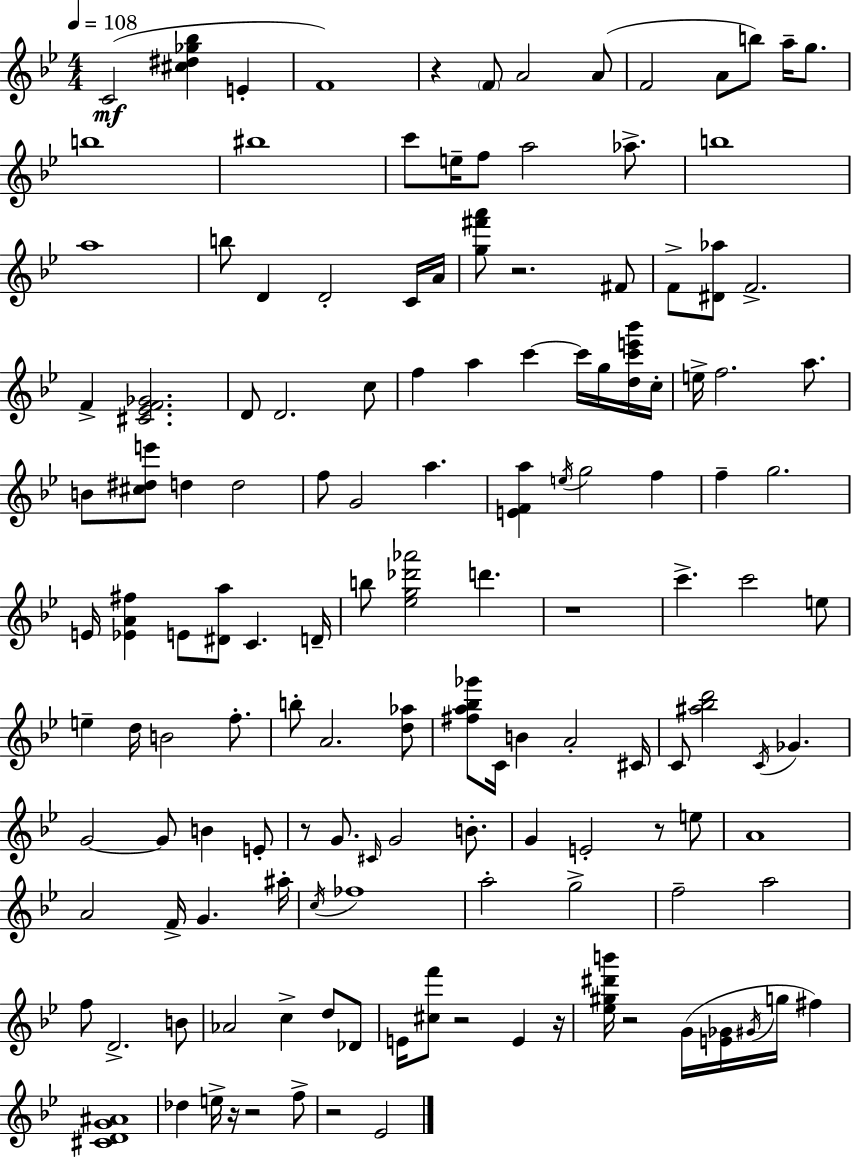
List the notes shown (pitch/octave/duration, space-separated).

C4/h [C#5,D#5,Gb5,Bb5]/q E4/q F4/w R/q F4/e A4/h A4/e F4/h A4/e B5/e A5/s G5/e. B5/w B#5/w C6/e E5/s F5/e A5/h Ab5/e. B5/w A5/w B5/e D4/q D4/h C4/s A4/s [G5,F#6,A6]/e R/h. F#4/e F4/e [D#4,Ab5]/e F4/h. F4/q [C#4,Eb4,F4,Gb4]/h. D4/e D4/h. C5/e F5/q A5/q C6/q C6/s G5/s [D5,C6,E6,Bb6]/s C5/s E5/s F5/h. A5/e. B4/e [C#5,D#5,E6]/e D5/q D5/h F5/e G4/h A5/q. [E4,F4,A5]/q {E5/s} G5/h F5/q F5/q G5/h. E4/s [Eb4,A4,F#5]/q E4/e [D#4,A5]/e C4/q. D4/s B5/e [Eb5,G5,Db6,Ab6]/h D6/q. R/w C6/q. C6/h E5/e E5/q D5/s B4/h F5/e. B5/e A4/h. [D5,Ab5]/e [F#5,A5,Bb5,Gb6]/e C4/s B4/q A4/h C#4/s C4/e [A#5,Bb5,D6]/h {C4/s} Gb4/q. G4/h G4/e B4/q E4/e R/e G4/e. {C#4/s} G4/h B4/e. G4/q E4/h R/e E5/e A4/w A4/h F4/s G4/q. A#5/s {C5/s} Fb5/w A5/h G5/h F5/h A5/h F5/e D4/h. B4/e Ab4/h C5/q D5/e Db4/e E4/s [C#5,F6]/e R/h E4/q R/s [Eb5,G#5,D#6,B6]/s R/h G4/s [E4,Gb4]/s {G#4/s} G5/s F#5/q [C#4,D4,G4,A#4]/w Db5/q E5/s R/s R/h F5/e R/h Eb4/h